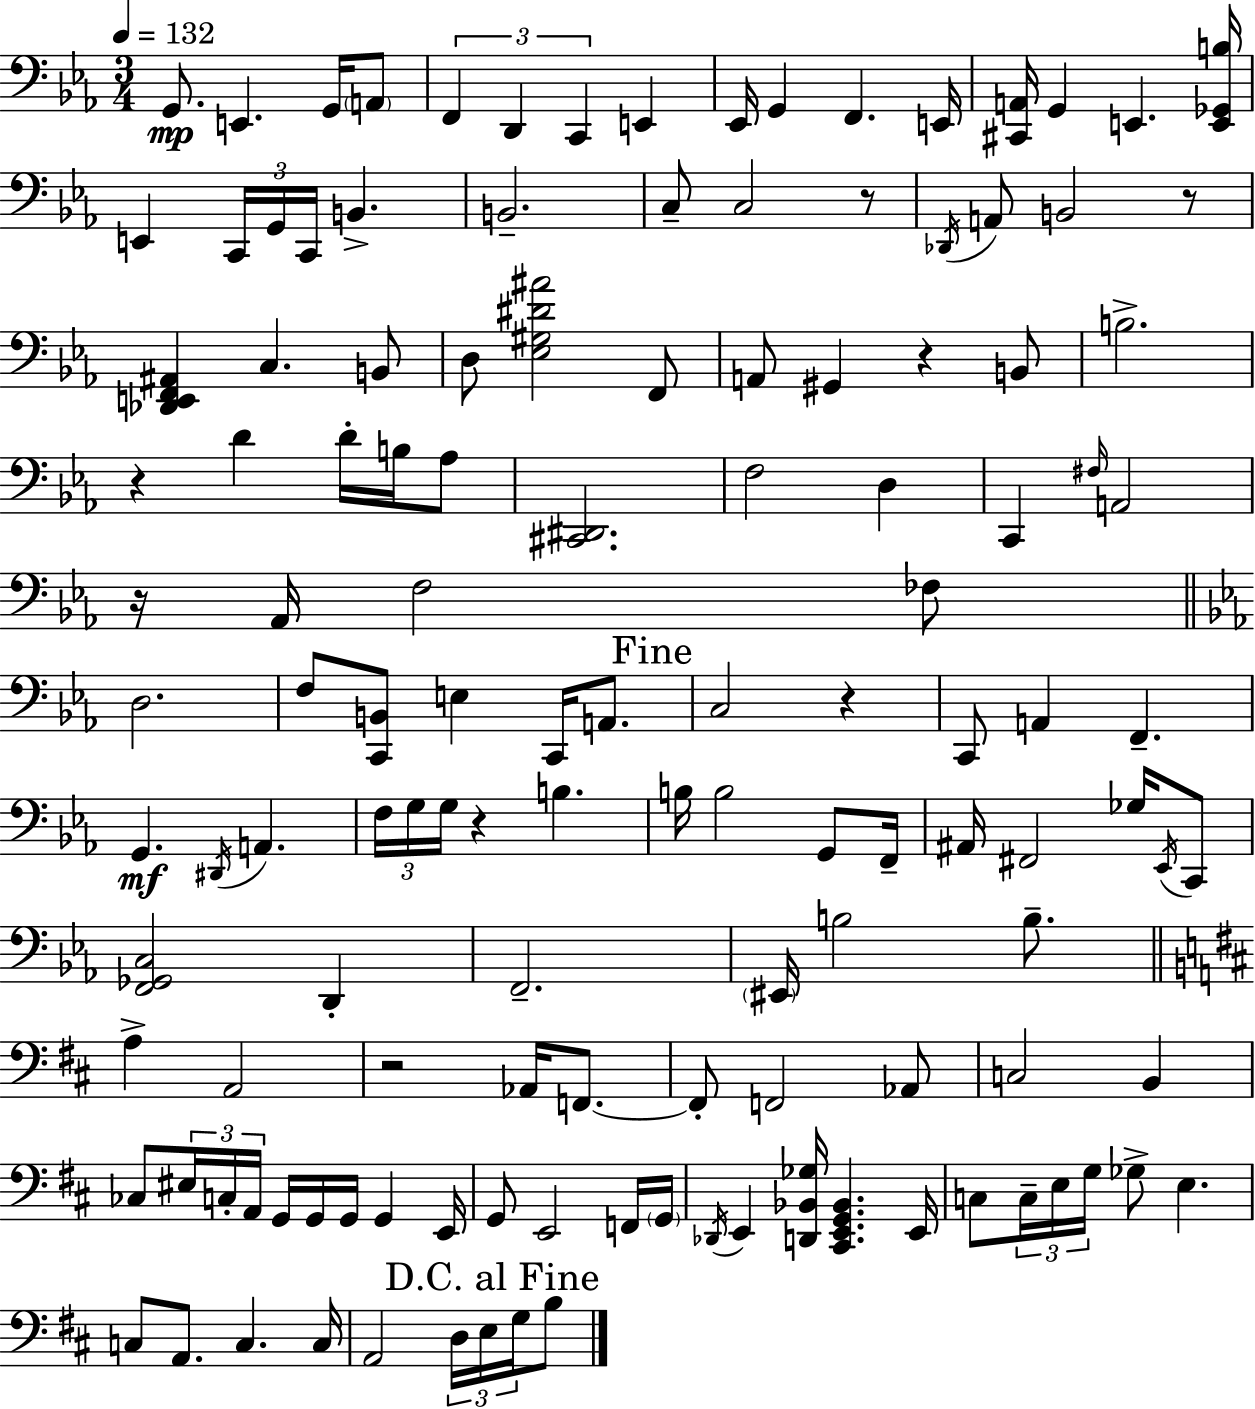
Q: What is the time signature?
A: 3/4